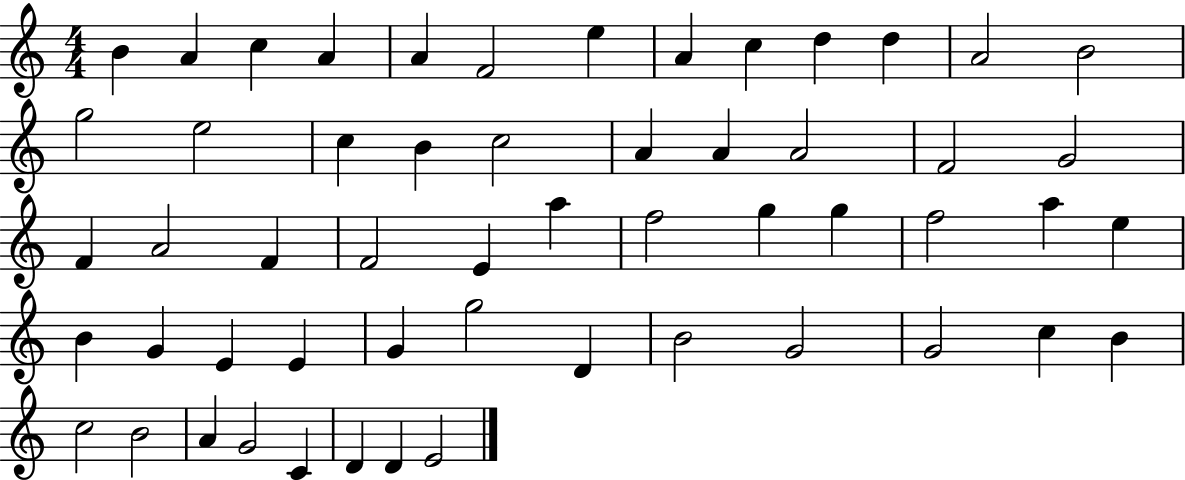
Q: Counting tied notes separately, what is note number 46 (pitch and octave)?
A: C5